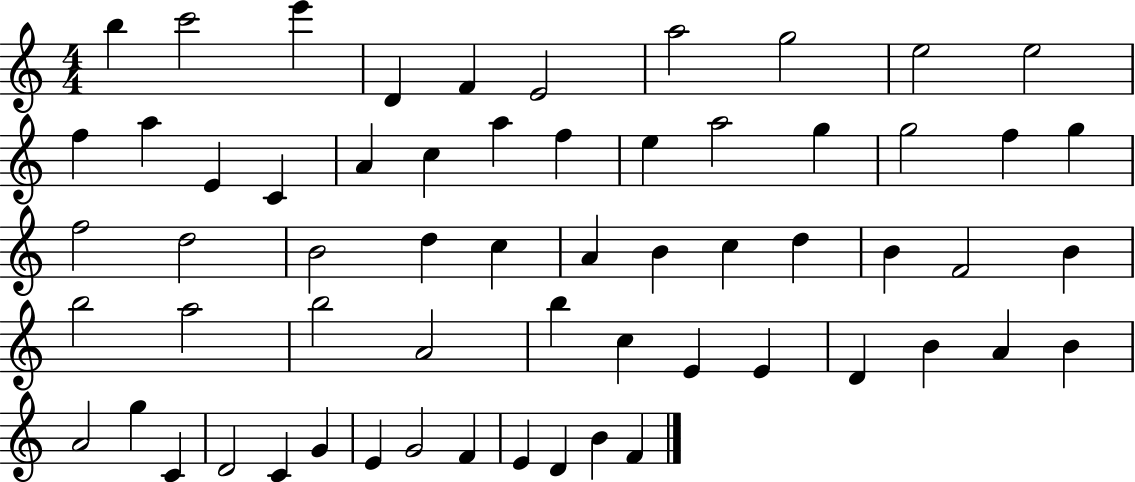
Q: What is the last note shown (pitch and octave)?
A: F4